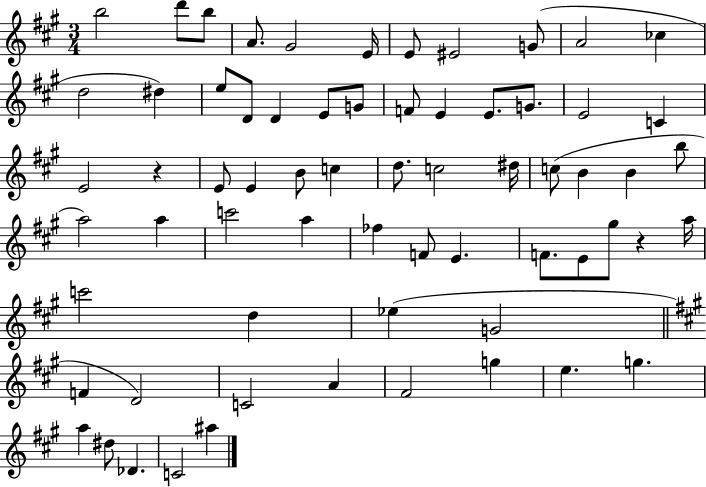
B5/h D6/e B5/e A4/e. G#4/h E4/s E4/e E#4/h G4/e A4/h Cb5/q D5/h D#5/q E5/e D4/e D4/q E4/e G4/e F4/e E4/q E4/e. G4/e. E4/h C4/q E4/h R/q E4/e E4/q B4/e C5/q D5/e. C5/h D#5/s C5/e B4/q B4/q B5/e A5/h A5/q C6/h A5/q Fb5/q F4/e E4/q. F4/e. E4/e G#5/e R/q A5/s C6/h D5/q Eb5/q G4/h F4/q D4/h C4/h A4/q F#4/h G5/q E5/q. G5/q. A5/q D#5/e Db4/q. C4/h A#5/q